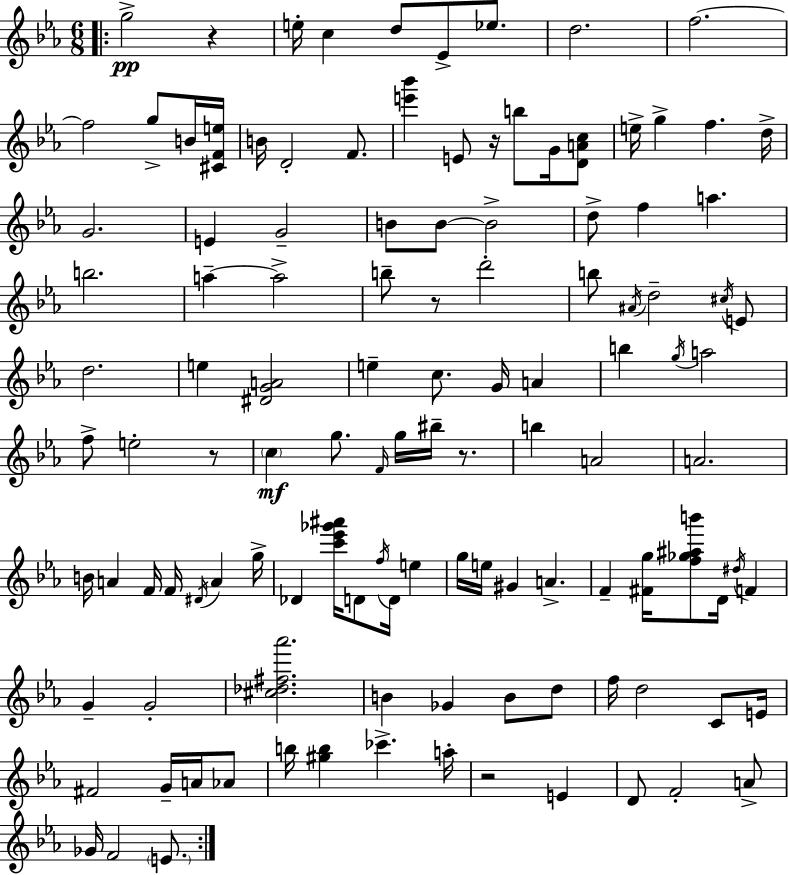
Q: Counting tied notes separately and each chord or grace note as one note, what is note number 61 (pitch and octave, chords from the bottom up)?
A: B5